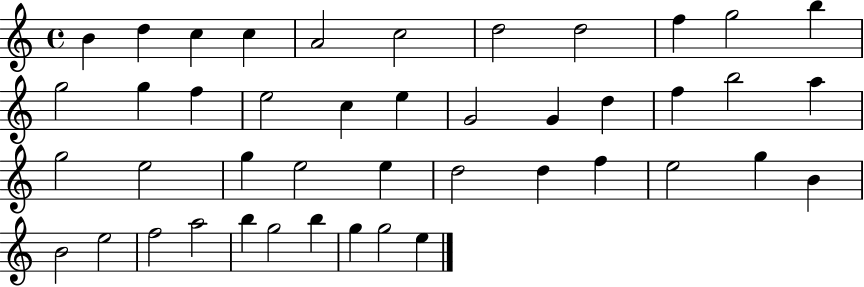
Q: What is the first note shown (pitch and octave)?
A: B4